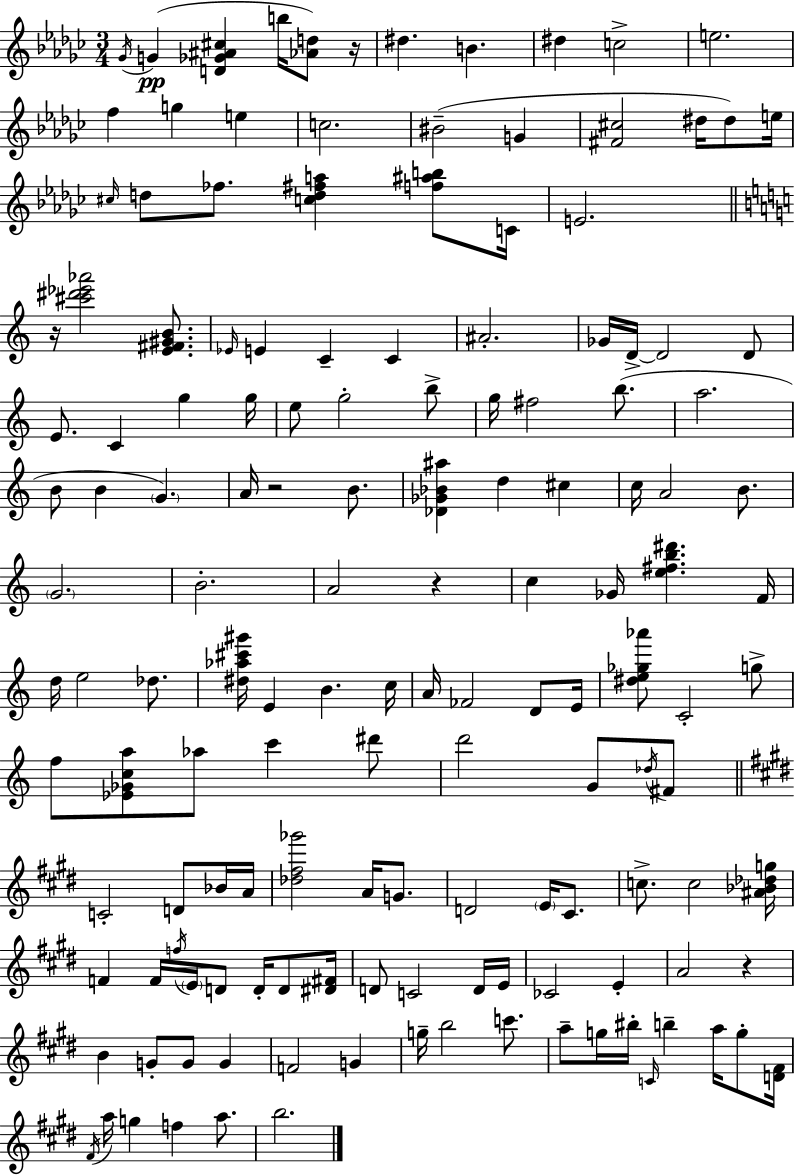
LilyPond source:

{
  \clef treble
  \numericTimeSignature
  \time 3/4
  \key ees \minor
  \acciaccatura { ges'16 }(\pp g'4 <d' ges' ais' cis''>4 b''16 <aes' d''>8) r16 | dis''4. b'4. | dis''4 c''2-> | e''2. | \break f''4 g''4 e''4 | c''2. | bis'2--( g'4 | <fis' cis''>2 dis''16 dis''8) e''16 | \break \grace { cis''16 } d''8 fes''8. <c'' d'' fis'' a''>4 <f'' ais'' b''>8 c'16 | e'2. | \bar "||" \break \key c \major r16 <cis''' dis''' ees''' aes'''>2 <e' fis' gis' b'>8. | \grace { ees'16 } e'4 c'4-- c'4 | ais'2.-. | ges'16 d'16->~ d'2 d'8 | \break e'8. c'4 g''4 g''16 | e''8 g''2-. b''8-> | g''16 fis''2 b''8.( | a''2. | \break b'8 b'4 \parenthesize g'4.) | a'16 r2 b'8. | <des' ges' bes' ais''>4 d''4 cis''4 | c''16 a'2 b'8. | \break \parenthesize g'2. | b'2.-. | a'2 r4 | c''4 ges'16 <e'' fis'' b'' dis'''>4. f'16 | \break d''16 e''2 des''8. | <dis'' aes'' cis''' gis'''>16 e'4 b'4. c''16 | a'16 fes'2 d'8 e'16 | <dis'' e'' ges'' aes'''>8 c'2-. g''8-> | \break f''8 <ees' ges' c'' a''>8 aes''8 c'''4 dis'''8 | d'''2 g'8 \acciaccatura { des''16 } fis'8 | \bar "||" \break \key e \major c'2-. d'8 bes'16 a'16 | <des'' fis'' ges'''>2 a'16 g'8. | d'2 \parenthesize e'16 cis'8. | c''8.-> c''2 <ais' bes' des'' g''>16 | \break f'4 f'16 \acciaccatura { f''16 } \parenthesize e'16 d'8 d'16-. d'8 <dis' fis'>16 | d'8 c'2 d'16 e'16 | ces'2 e'4-. | a'2 r4 | \break b'4 g'8-. g'8 g'4 | f'2 g'4 | g''16-- b''2 c'''8. | a''8-- g''16 bis''16-. \grace { c'16 } b''4-- a''16 g''8-. <d' fis'>16 | \break \acciaccatura { fis'16 } a''16 g''4 f''4 a''8. | b''2. | \bar "|."
}